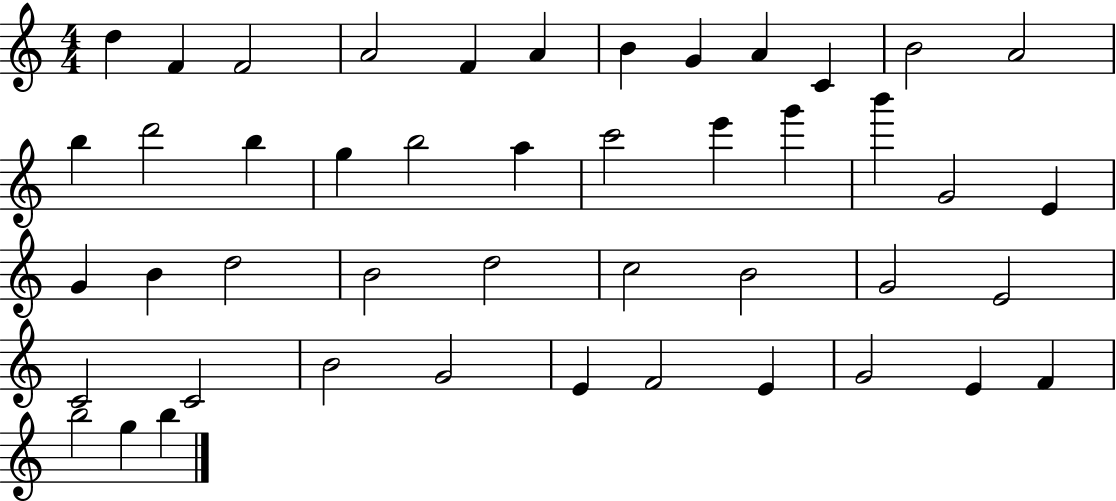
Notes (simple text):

D5/q F4/q F4/h A4/h F4/q A4/q B4/q G4/q A4/q C4/q B4/h A4/h B5/q D6/h B5/q G5/q B5/h A5/q C6/h E6/q G6/q B6/q G4/h E4/q G4/q B4/q D5/h B4/h D5/h C5/h B4/h G4/h E4/h C4/h C4/h B4/h G4/h E4/q F4/h E4/q G4/h E4/q F4/q B5/h G5/q B5/q